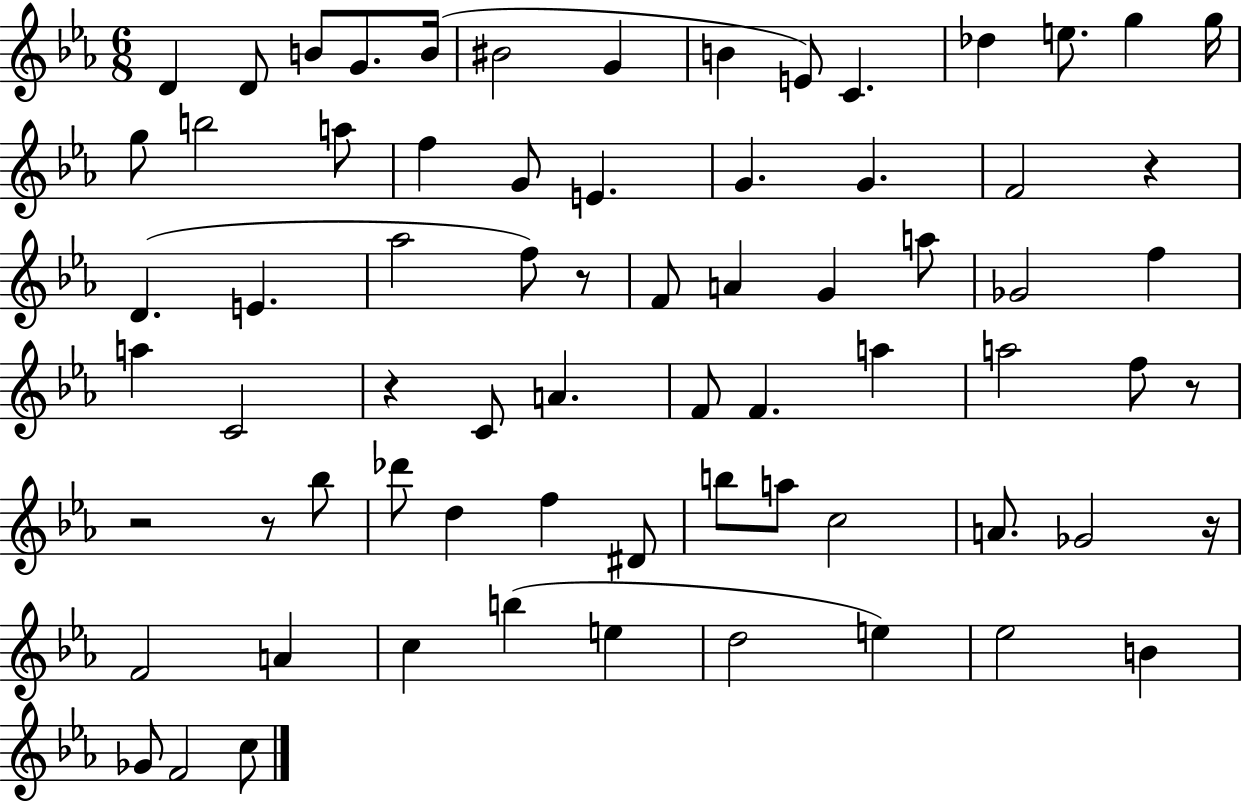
D4/q D4/e B4/e G4/e. B4/s B#4/h G4/q B4/q E4/e C4/q. Db5/q E5/e. G5/q G5/s G5/e B5/h A5/e F5/q G4/e E4/q. G4/q. G4/q. F4/h R/q D4/q. E4/q. Ab5/h F5/e R/e F4/e A4/q G4/q A5/e Gb4/h F5/q A5/q C4/h R/q C4/e A4/q. F4/e F4/q. A5/q A5/h F5/e R/e R/h R/e Bb5/e Db6/e D5/q F5/q D#4/e B5/e A5/e C5/h A4/e. Gb4/h R/s F4/h A4/q C5/q B5/q E5/q D5/h E5/q Eb5/h B4/q Gb4/e F4/h C5/e